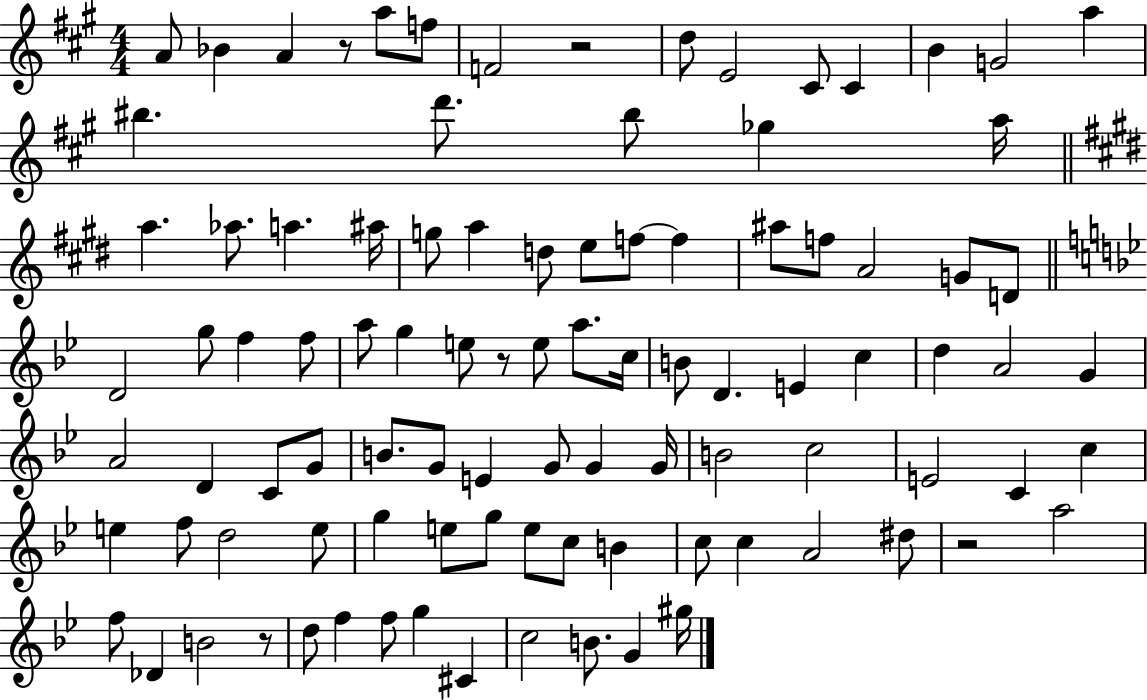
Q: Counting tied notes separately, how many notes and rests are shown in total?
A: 97